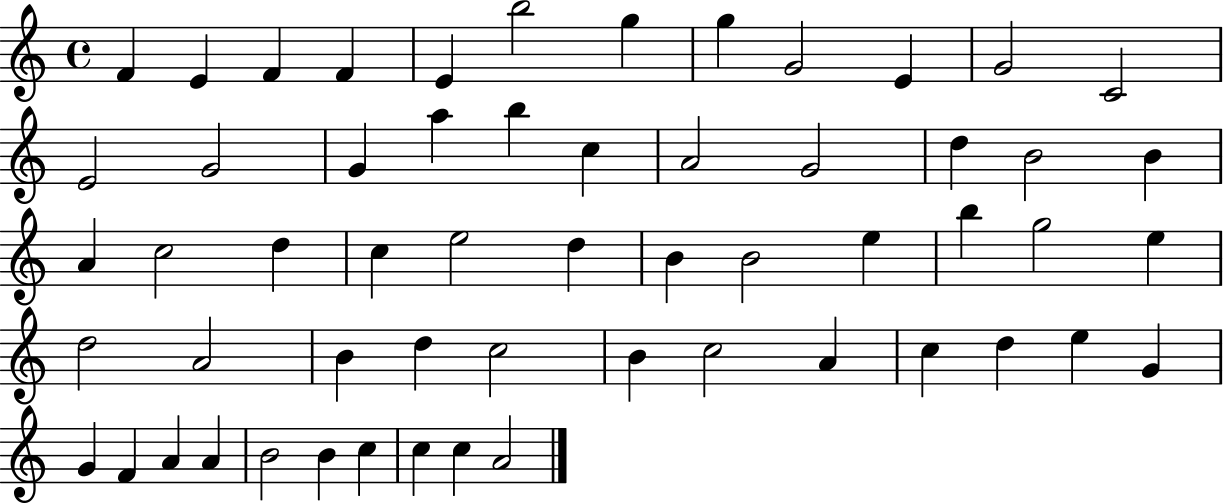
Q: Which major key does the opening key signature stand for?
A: C major